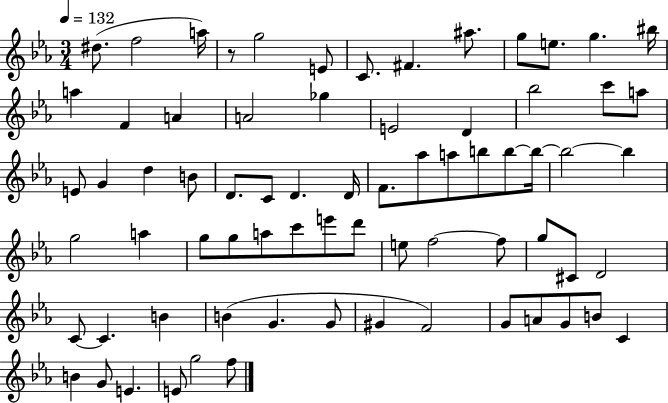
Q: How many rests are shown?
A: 1